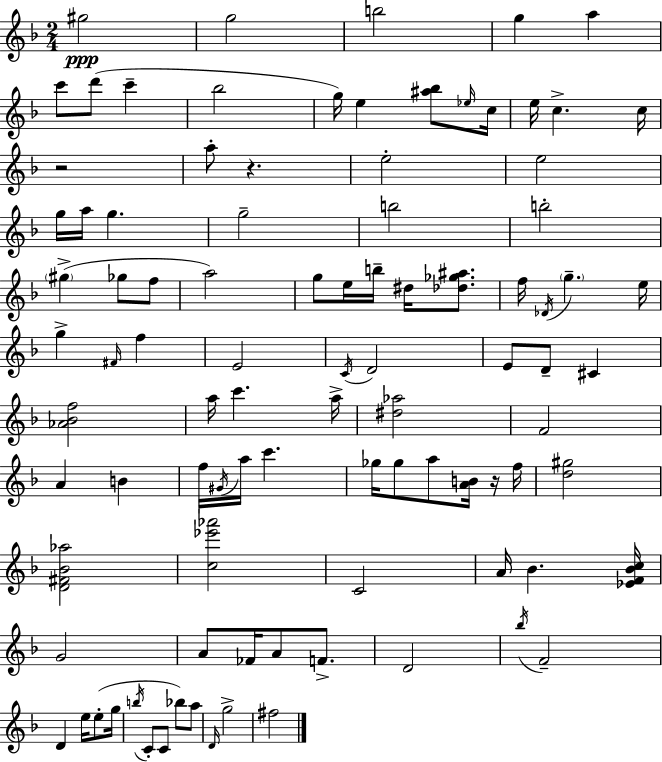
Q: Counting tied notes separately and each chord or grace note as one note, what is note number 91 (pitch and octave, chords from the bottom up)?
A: G5